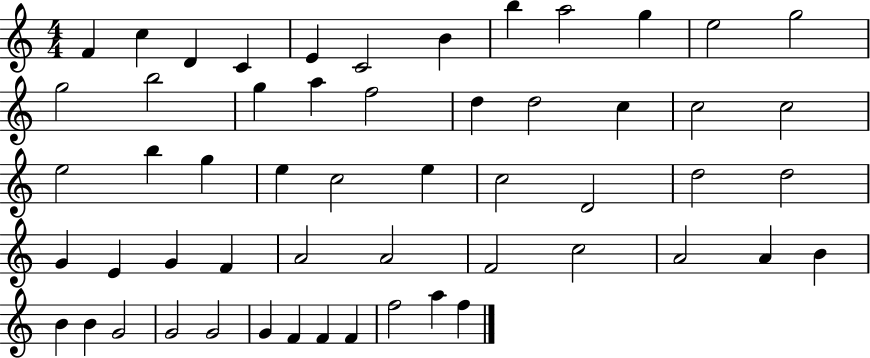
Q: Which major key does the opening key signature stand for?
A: C major